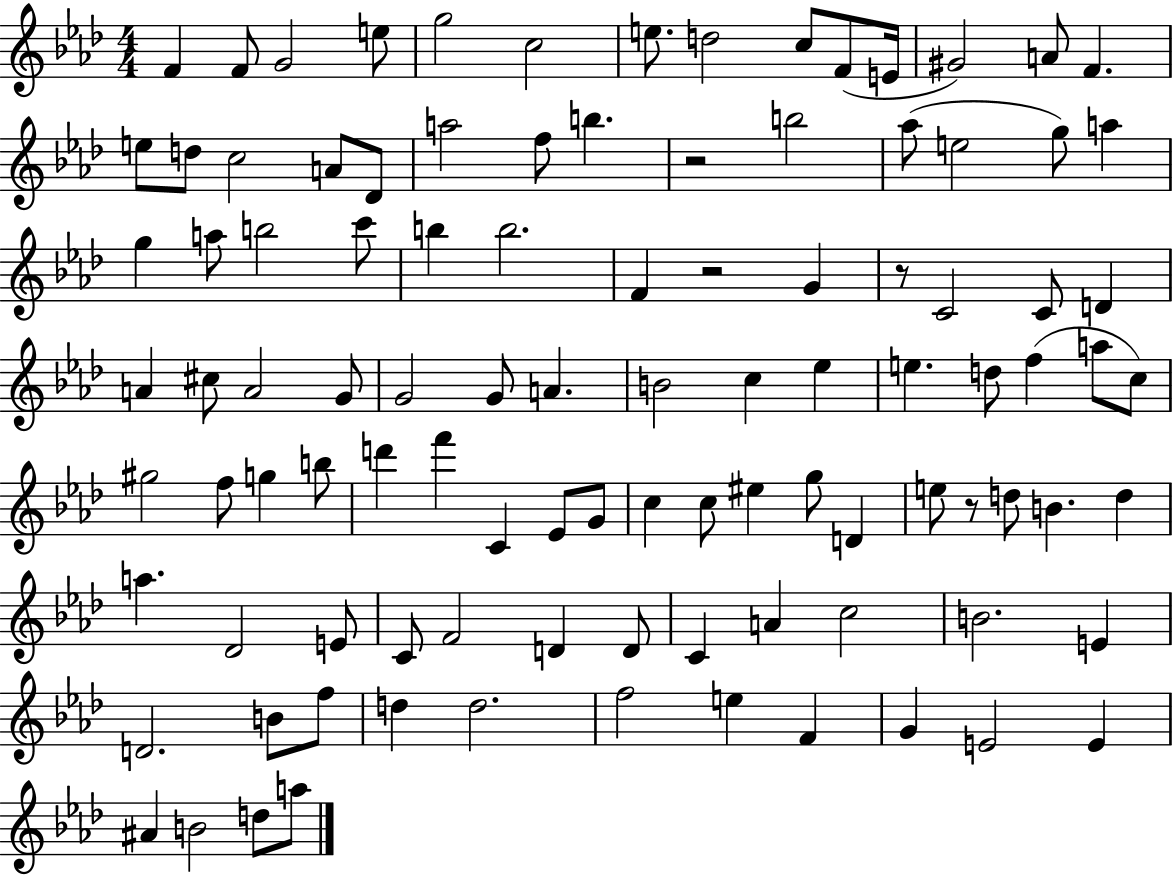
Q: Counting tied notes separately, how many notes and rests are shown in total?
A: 102